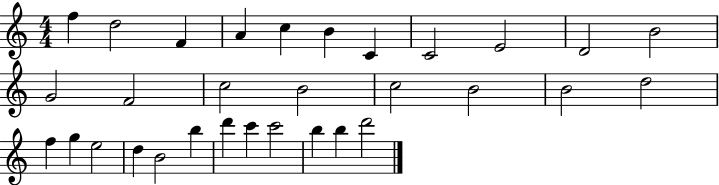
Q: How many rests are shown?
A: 0